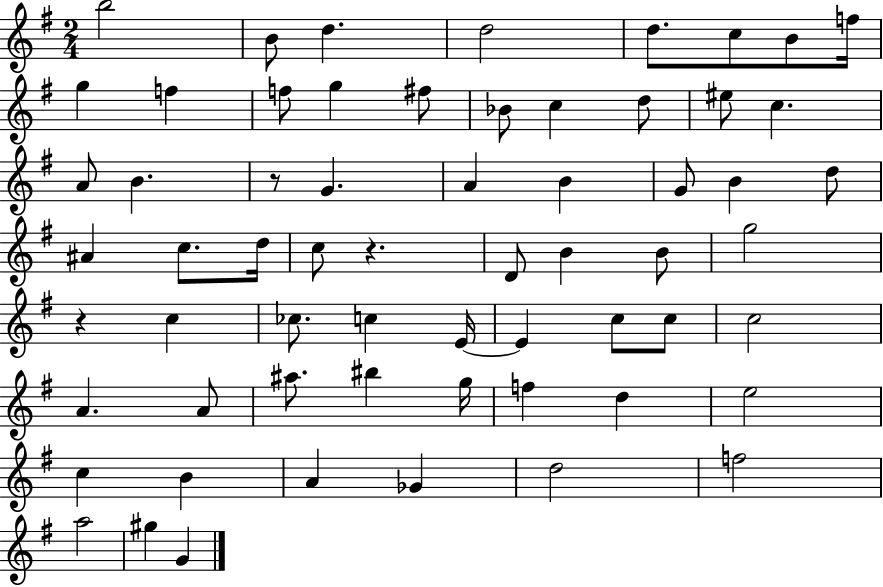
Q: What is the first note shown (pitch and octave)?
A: B5